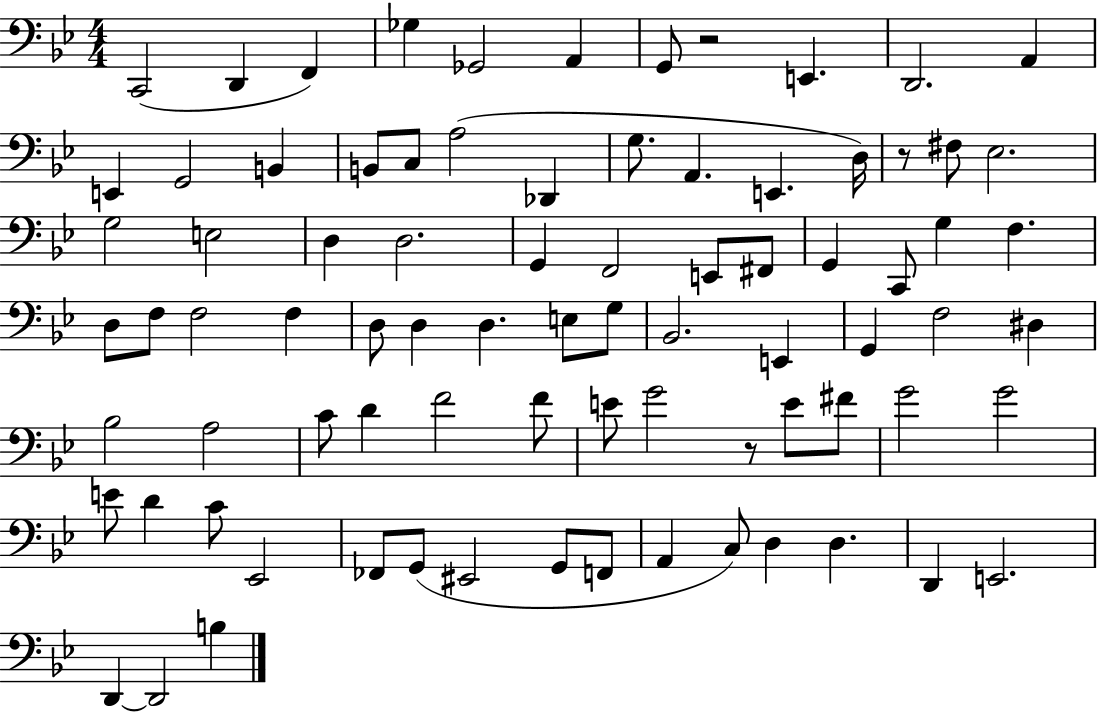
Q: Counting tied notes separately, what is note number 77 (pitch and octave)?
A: D2